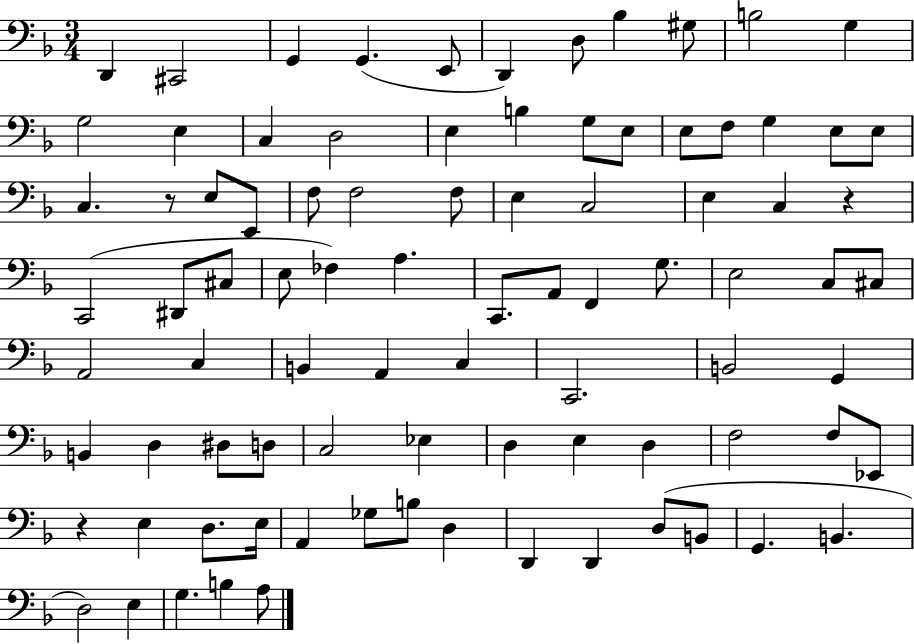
{
  \clef bass
  \numericTimeSignature
  \time 3/4
  \key f \major
  d,4 cis,2 | g,4 g,4.( e,8 | d,4) d8 bes4 gis8 | b2 g4 | \break g2 e4 | c4 d2 | e4 b4 g8 e8 | e8 f8 g4 e8 e8 | \break c4. r8 e8 e,8 | f8 f2 f8 | e4 c2 | e4 c4 r4 | \break c,2( dis,8 cis8 | e8 fes4) a4. | c,8. a,8 f,4 g8. | e2 c8 cis8 | \break a,2 c4 | b,4 a,4 c4 | c,2. | b,2 g,4 | \break b,4 d4 dis8 d8 | c2 ees4 | d4 e4 d4 | f2 f8 ees,8 | \break r4 e4 d8. e16 | a,4 ges8 b8 d4 | d,4 d,4 d8( b,8 | g,4. b,4. | \break d2) e4 | g4. b4 a8 | \bar "|."
}